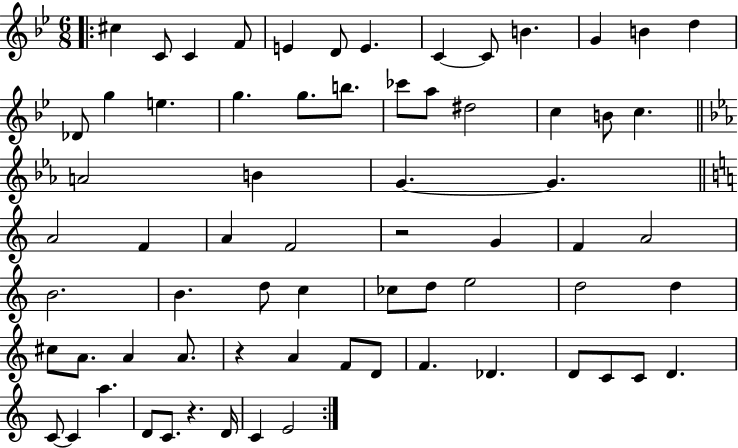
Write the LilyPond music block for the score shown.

{
  \clef treble
  \numericTimeSignature
  \time 6/8
  \key bes \major
  \repeat volta 2 { \bar ".|:" cis''4 c'8 c'4 f'8 | e'4 d'8 e'4. | c'4~ c'8 b'4. | g'4 b'4 d''4 | \break des'8 g''4 e''4. | g''4. g''8. b''8. | ces'''8 a''8 dis''2 | c''4 b'8 c''4. | \break \bar "||" \break \key ees \major a'2 b'4 | g'4.~ g'4. | \bar "||" \break \key c \major a'2 f'4 | a'4 f'2 | r2 g'4 | f'4 a'2 | \break b'2. | b'4. d''8 c''4 | ces''8 d''8 e''2 | d''2 d''4 | \break cis''8 a'8. a'4 a'8. | r4 a'4 f'8 d'8 | f'4. des'4. | d'8 c'8 c'8 d'4. | \break c'8~ c'4 a''4. | d'8 c'8. r4. d'16 | c'4 e'2 | }
}